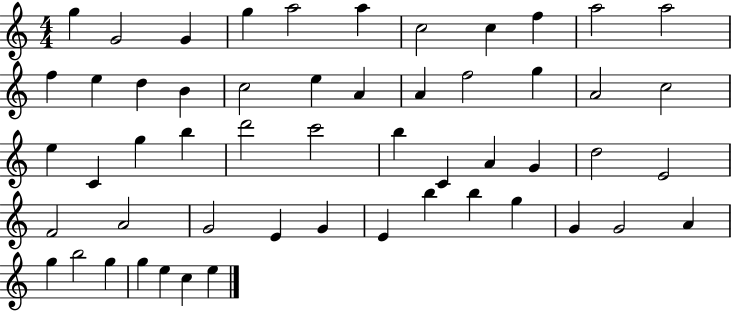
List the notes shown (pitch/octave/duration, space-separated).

G5/q G4/h G4/q G5/q A5/h A5/q C5/h C5/q F5/q A5/h A5/h F5/q E5/q D5/q B4/q C5/h E5/q A4/q A4/q F5/h G5/q A4/h C5/h E5/q C4/q G5/q B5/q D6/h C6/h B5/q C4/q A4/q G4/q D5/h E4/h F4/h A4/h G4/h E4/q G4/q E4/q B5/q B5/q G5/q G4/q G4/h A4/q G5/q B5/h G5/q G5/q E5/q C5/q E5/q